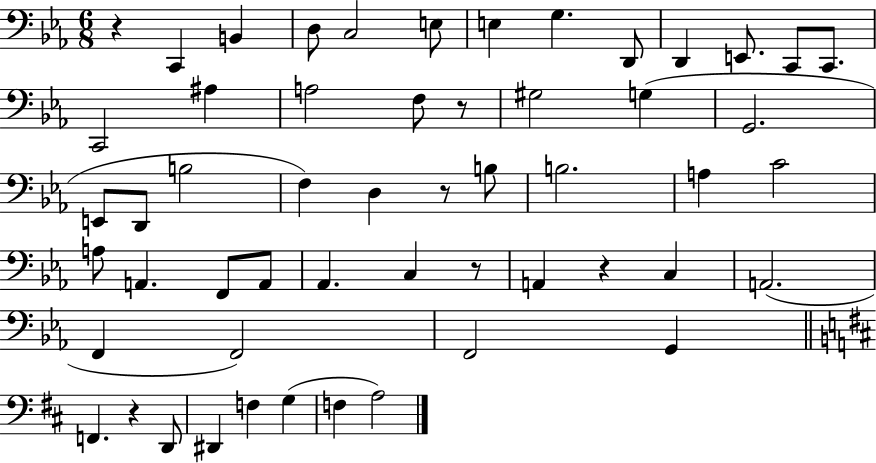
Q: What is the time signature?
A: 6/8